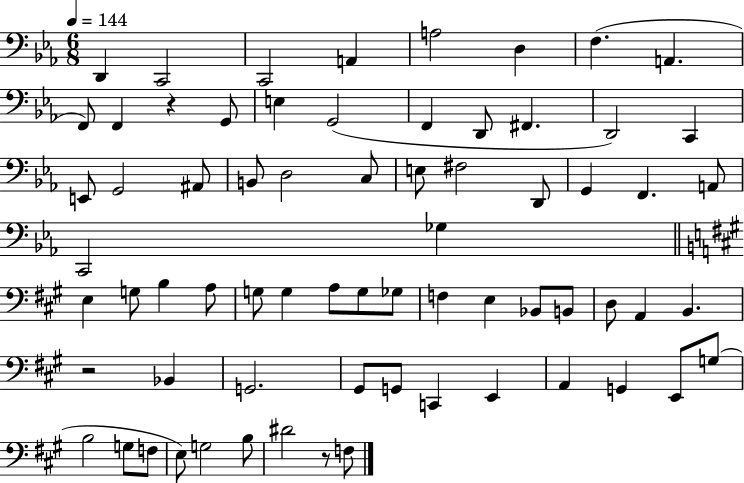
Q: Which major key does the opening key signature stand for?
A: Eb major